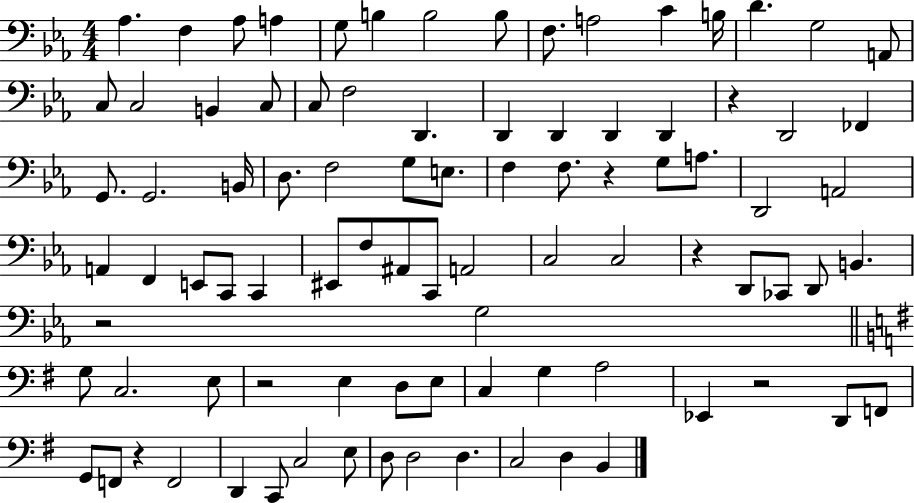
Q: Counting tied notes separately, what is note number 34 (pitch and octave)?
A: G3